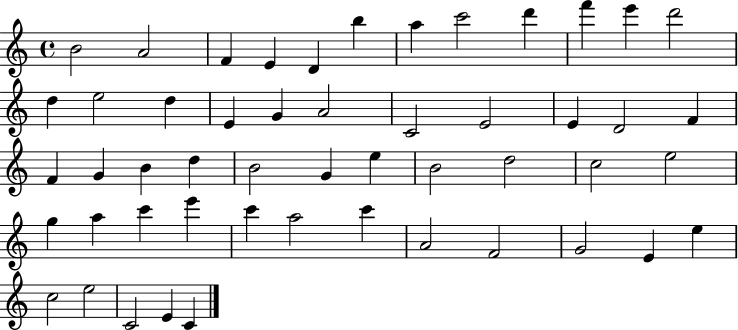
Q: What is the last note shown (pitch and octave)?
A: C4